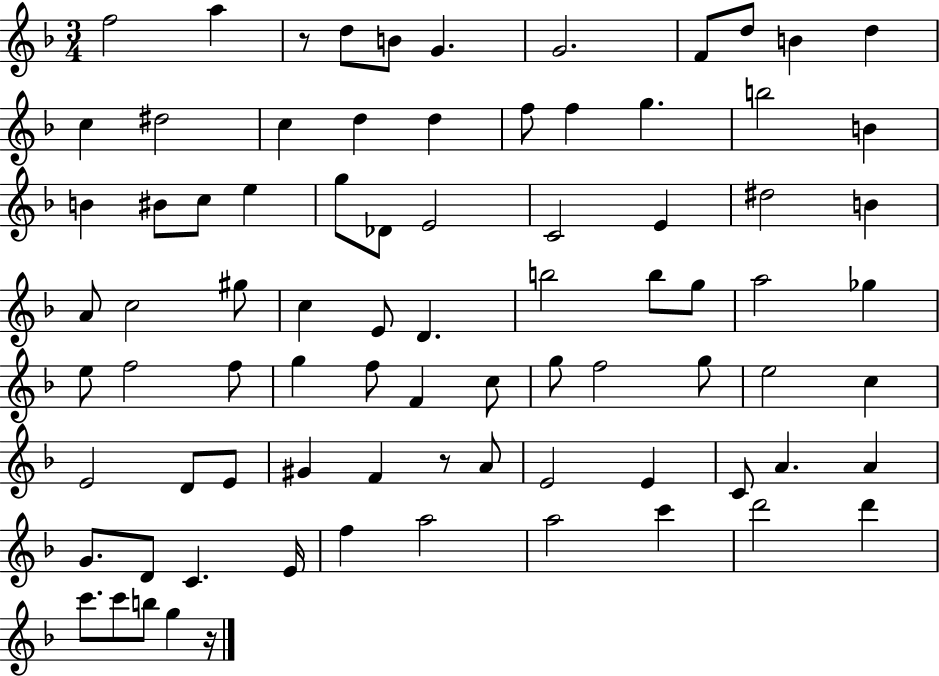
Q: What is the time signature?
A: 3/4